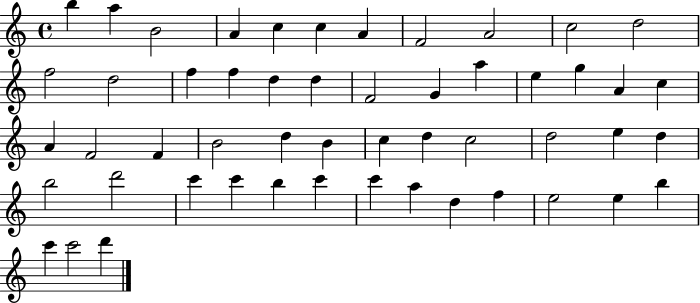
{
  \clef treble
  \time 4/4
  \defaultTimeSignature
  \key c \major
  b''4 a''4 b'2 | a'4 c''4 c''4 a'4 | f'2 a'2 | c''2 d''2 | \break f''2 d''2 | f''4 f''4 d''4 d''4 | f'2 g'4 a''4 | e''4 g''4 a'4 c''4 | \break a'4 f'2 f'4 | b'2 d''4 b'4 | c''4 d''4 c''2 | d''2 e''4 d''4 | \break b''2 d'''2 | c'''4 c'''4 b''4 c'''4 | c'''4 a''4 d''4 f''4 | e''2 e''4 b''4 | \break c'''4 c'''2 d'''4 | \bar "|."
}